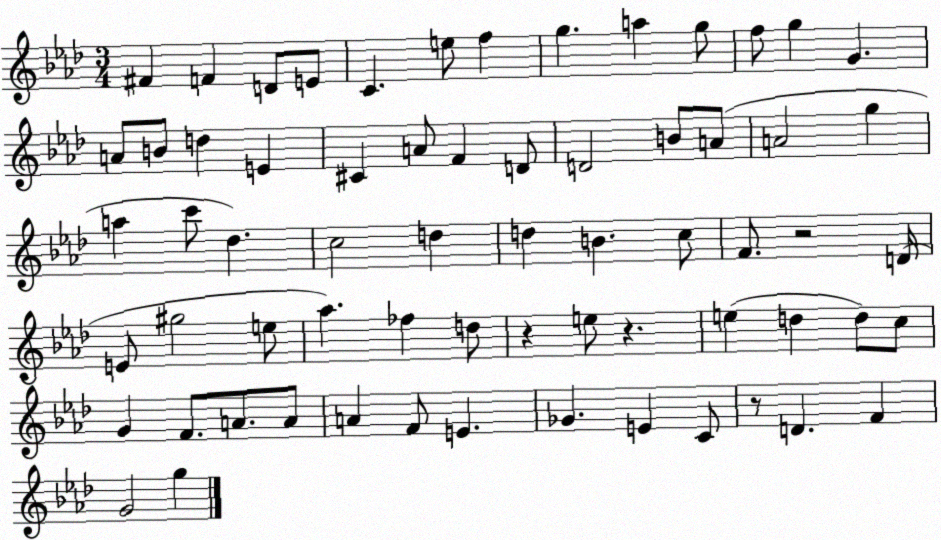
X:1
T:
M:3/4
L:1/8
K:Ab
^F2 =F2 =D =E | C3 =e f2 | g3 =a2 g | f g2 G3 |
=A =B =d2 =E2 | ^C2 =A F2 =D | =D4 =B (=A | =A4 g2 |
=a2 c' d3) | c4 =d2 | =d2 =B3 c | F3/2 z4 (=D/2 |
=E ^g4 =e | a3) _f2 =d | z2 =e z3 | (=e2 =d2 =d) c |
G2 F3/2 =A3/2 =A | =A2 F =E3 | _G3 =E2 C | z =D3 F2 |
G4 g2 |]